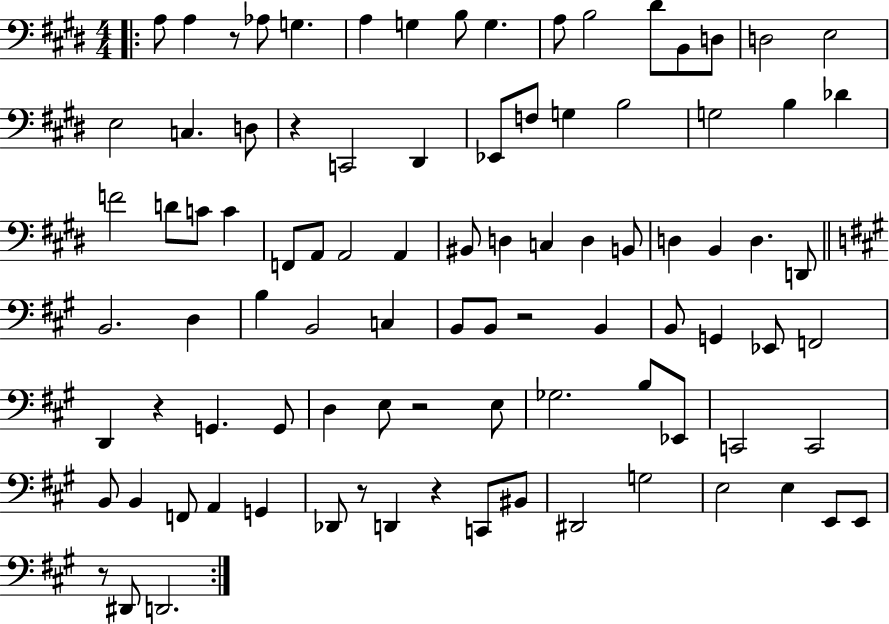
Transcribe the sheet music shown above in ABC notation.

X:1
T:
M:4/4
L:1/8
K:E clef=bass
|: A, A,2 z _A, =G,3 | A,2 =G,2 B, =G,3 | A, B,4 D B,, =D, | =D,4 E,4 |
E,4 =C,3 =D, | z2 =C,,4 D,,2 | _E,, =F, =G,2 B,4 | =G,4 B,2 _D2 |
=F4 =D =C =C2 | =F,, A,, A,,4 A,,2 | ^B,, =D,2 =C,2 =D,2 =B,, | =D,2 B,,2 =D,3 =D,, ||
K:A clef=bass
B,,6 D,2 | B,2 B,,4 =C,2 | B,, B,, z4 B,,2 | B,, =G,,2 _E,, =F,,4 |
D,,2 z2 =G,,3 =G,, | D,2 E, z4 E, | _G,6 B, _E,, | =C,,4 =C,,4 |
B,, B,,2 =F,, A,,2 =G,,2 | _D,, z =D,,2 z2 =C,, ^B,, | ^D,,4 =G,4 | E,4 E,2 E,, E,, |
z ^D,, =D,,6 :|